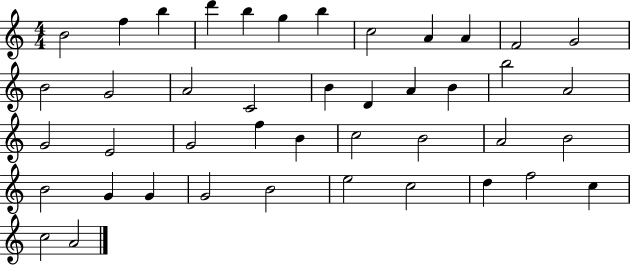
B4/h F5/q B5/q D6/q B5/q G5/q B5/q C5/h A4/q A4/q F4/h G4/h B4/h G4/h A4/h C4/h B4/q D4/q A4/q B4/q B5/h A4/h G4/h E4/h G4/h F5/q B4/q C5/h B4/h A4/h B4/h B4/h G4/q G4/q G4/h B4/h E5/h C5/h D5/q F5/h C5/q C5/h A4/h